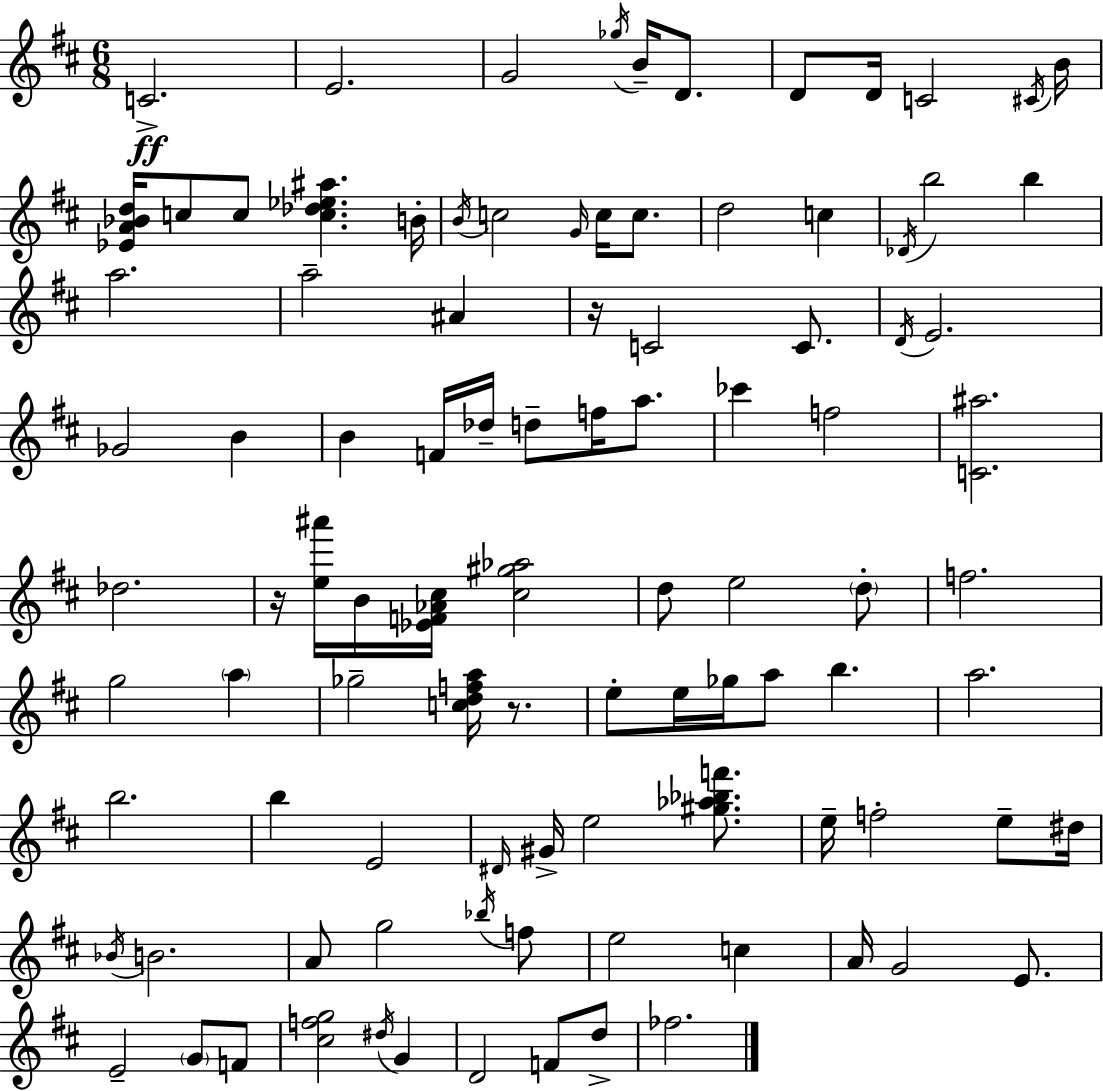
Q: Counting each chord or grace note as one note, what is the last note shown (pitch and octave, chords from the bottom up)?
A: Fb5